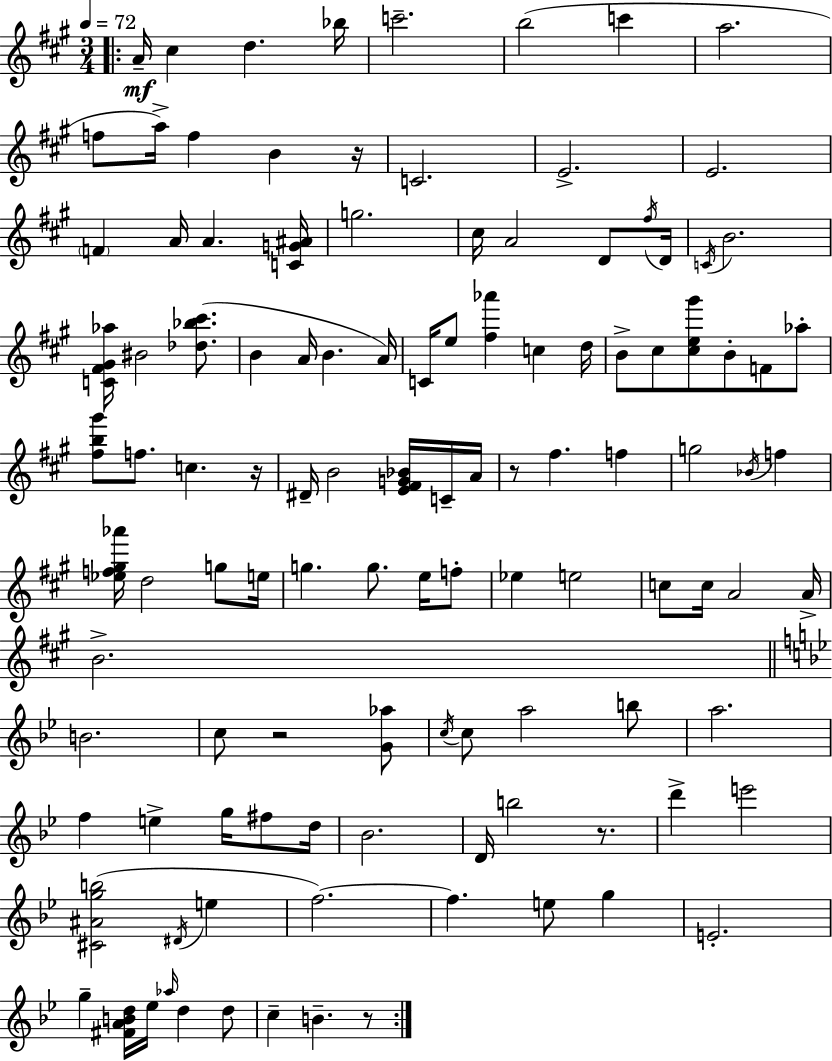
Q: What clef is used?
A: treble